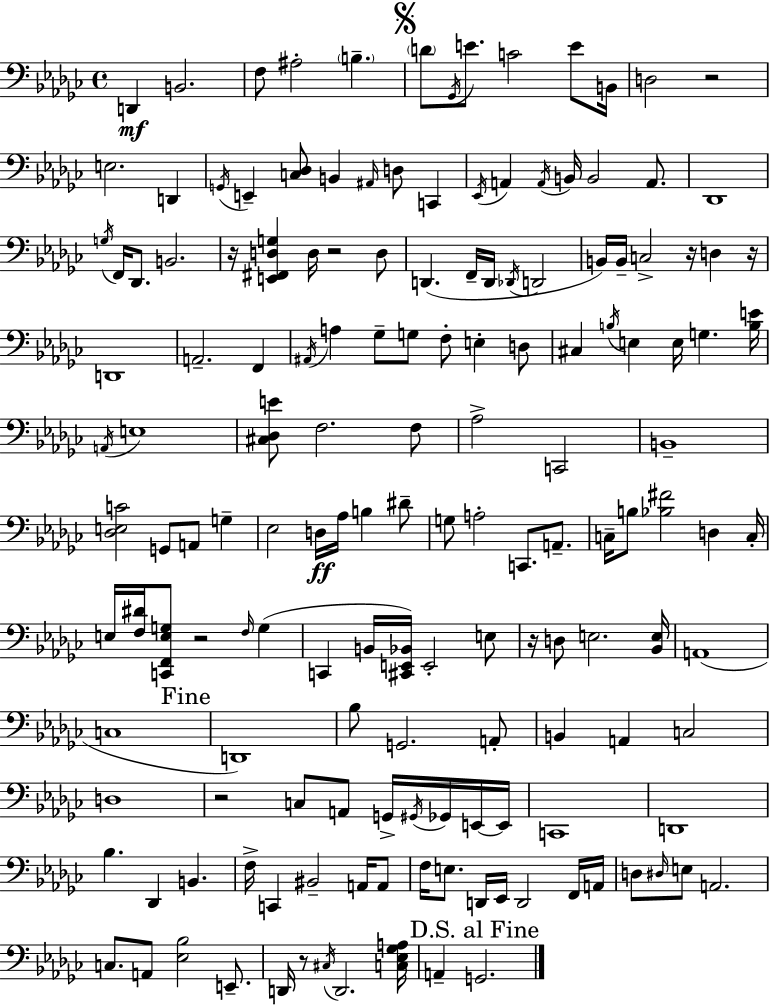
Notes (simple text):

D2/q B2/h. F3/e A#3/h B3/q. D4/e {Gb2/s} E4/e. C4/h E4/e B2/s D3/h R/h E3/h. D2/q {G2/s} E2/q [C3,Db3]/e B2/q {A#2/s} D3/e C2/q {Eb2/s} A2/q {A2/s} B2/s B2/h A2/e. Db2/w {G3/s} F2/s Db2/e. B2/h. R/s [E2,F#2,D3,G3]/q D3/s R/h D3/e D2/q. F2/s D2/s {Db2/s} D2/h B2/s B2/s C3/h R/s D3/q R/s D2/w A2/h. F2/q {A#2/s} A3/q Gb3/e G3/e F3/e E3/q D3/e C#3/q {B3/s} E3/q E3/s G3/q. [B3,E4]/s {A2/s} E3/w [C#3,Db3,E4]/e F3/h. F3/e Ab3/h C2/h B2/w [Db3,E3,C4]/h G2/e A2/e G3/q Eb3/h D3/s Ab3/s B3/q D#4/e G3/e A3/h C2/e. A2/e. C3/s B3/e [Bb3,F#4]/h D3/q C3/s E3/s [F3,D#4]/s [C2,F2,E3,G3]/e R/h {F3/s} G3/q C2/q B2/s [C#2,E2,Bb2]/s E2/h E3/e R/s D3/e E3/h. [Bb2,E3]/s A2/w C3/w D2/w Bb3/e G2/h. A2/e B2/q A2/q C3/h D3/w R/h C3/e A2/e G2/s {G#2/s} Gb2/s E2/s E2/s C2/w D2/w Bb3/q. Db2/q B2/q. F3/s C2/q B#2/h A2/s A2/e F3/s E3/e. D2/s Eb2/s D2/h F2/s A2/s D3/e {D#3/s} E3/e A2/h. C3/e. A2/e [Eb3,Bb3]/h E2/e. D2/s R/e {C#3/s} D2/h. [C3,Eb3,Gb3,A3]/s A2/q G2/h.